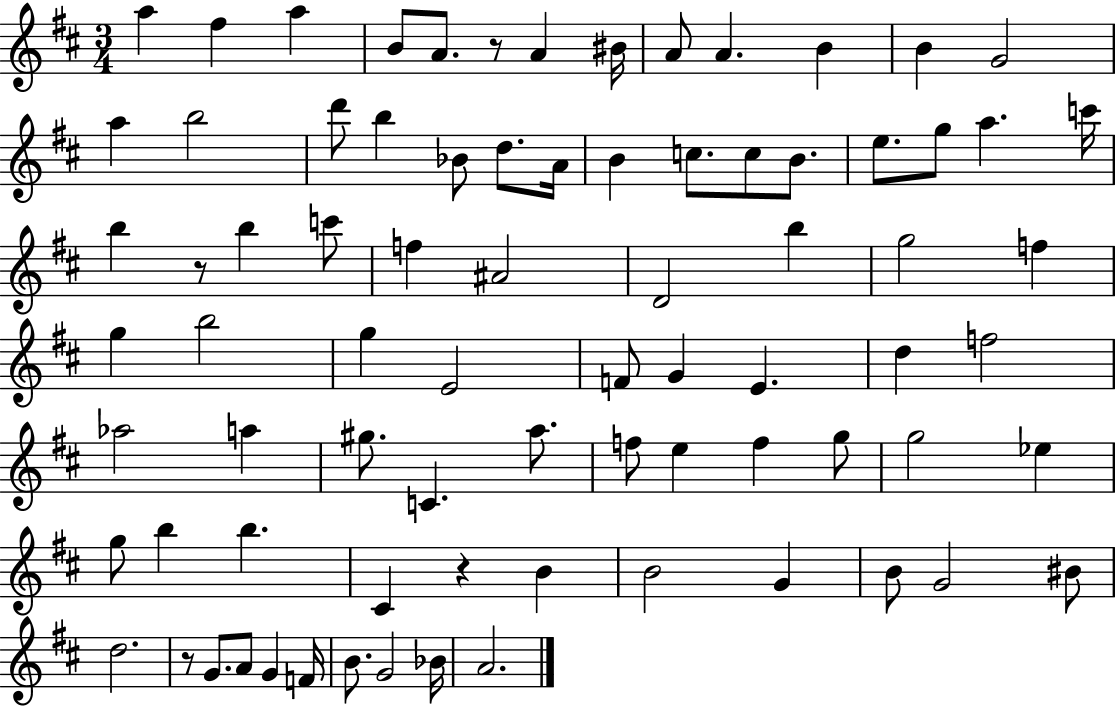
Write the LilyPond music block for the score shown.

{
  \clef treble
  \numericTimeSignature
  \time 3/4
  \key d \major
  a''4 fis''4 a''4 | b'8 a'8. r8 a'4 bis'16 | a'8 a'4. b'4 | b'4 g'2 | \break a''4 b''2 | d'''8 b''4 bes'8 d''8. a'16 | b'4 c''8. c''8 b'8. | e''8. g''8 a''4. c'''16 | \break b''4 r8 b''4 c'''8 | f''4 ais'2 | d'2 b''4 | g''2 f''4 | \break g''4 b''2 | g''4 e'2 | f'8 g'4 e'4. | d''4 f''2 | \break aes''2 a''4 | gis''8. c'4. a''8. | f''8 e''4 f''4 g''8 | g''2 ees''4 | \break g''8 b''4 b''4. | cis'4 r4 b'4 | b'2 g'4 | b'8 g'2 bis'8 | \break d''2. | r8 g'8. a'8 g'4 f'16 | b'8. g'2 bes'16 | a'2. | \break \bar "|."
}